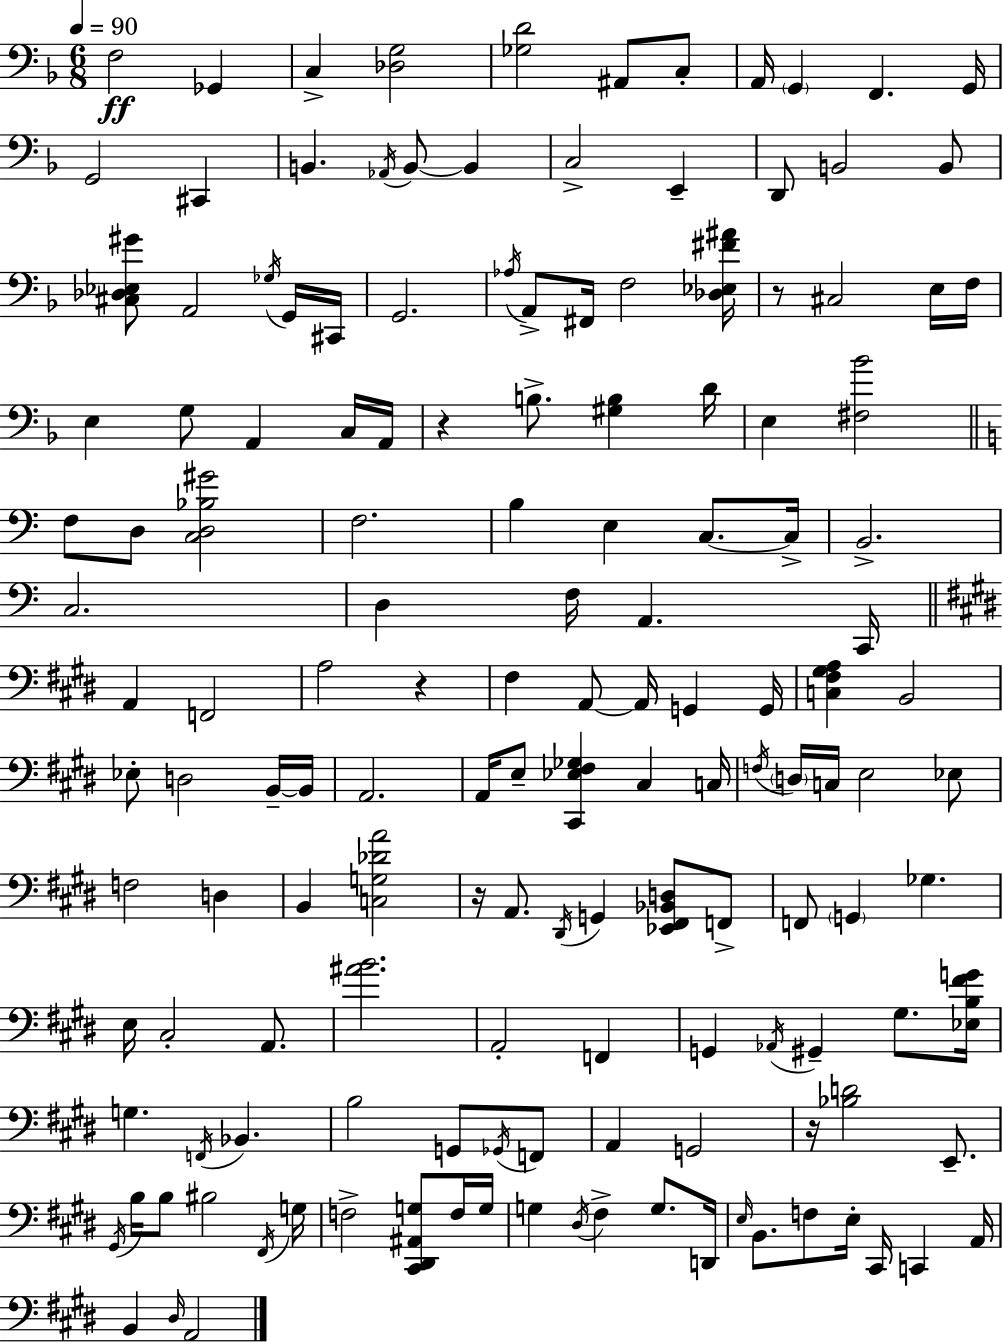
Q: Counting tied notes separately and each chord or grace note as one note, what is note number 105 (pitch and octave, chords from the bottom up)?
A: Ab2